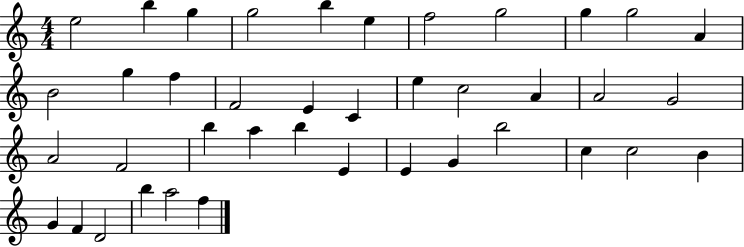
E5/h B5/q G5/q G5/h B5/q E5/q F5/h G5/h G5/q G5/h A4/q B4/h G5/q F5/q F4/h E4/q C4/q E5/q C5/h A4/q A4/h G4/h A4/h F4/h B5/q A5/q B5/q E4/q E4/q G4/q B5/h C5/q C5/h B4/q G4/q F4/q D4/h B5/q A5/h F5/q